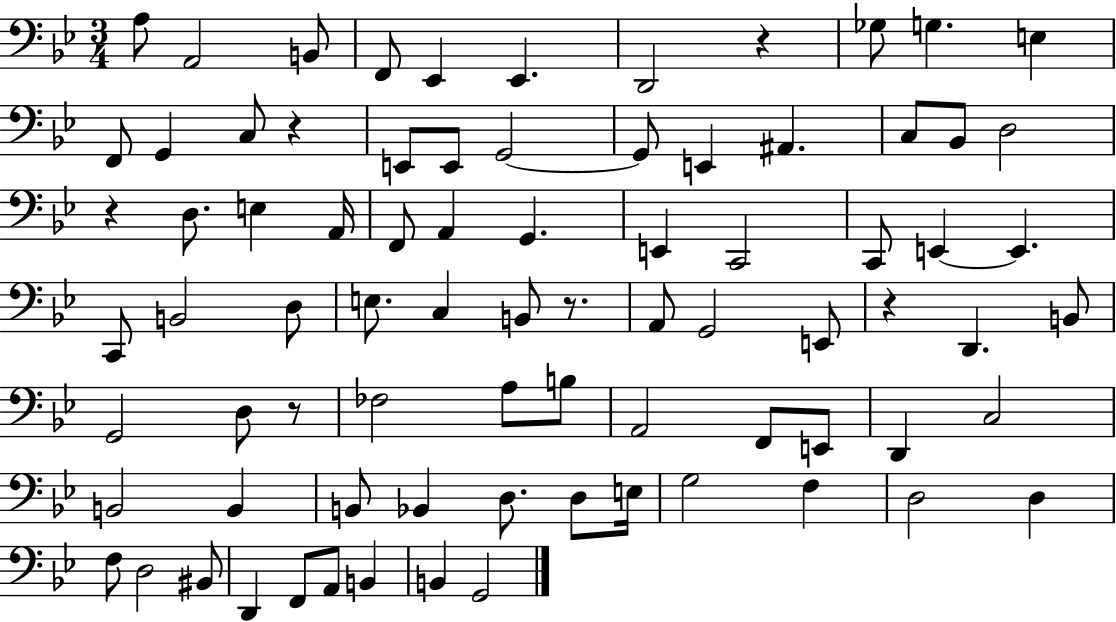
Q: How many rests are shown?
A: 6